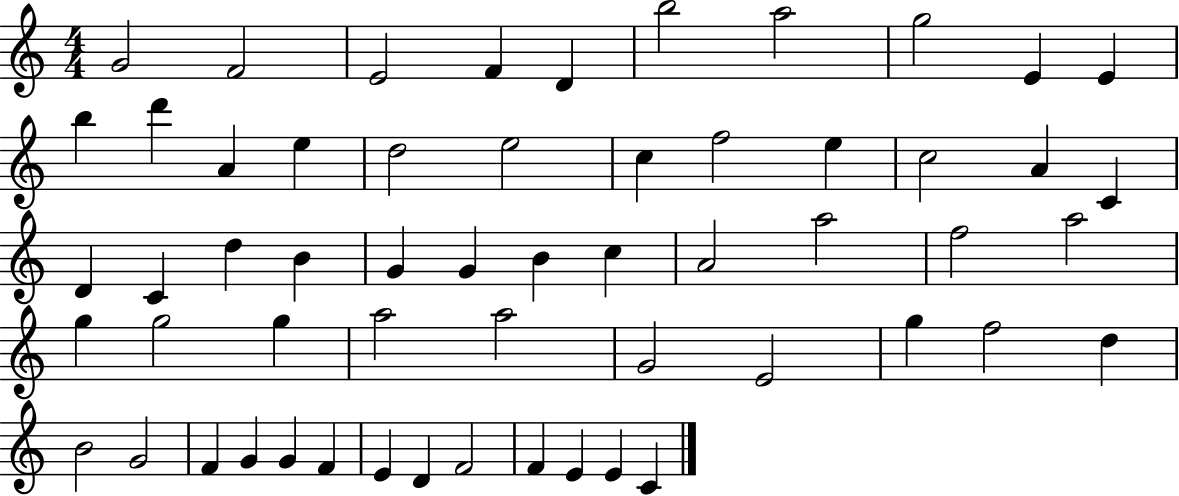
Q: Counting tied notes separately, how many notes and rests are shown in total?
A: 57